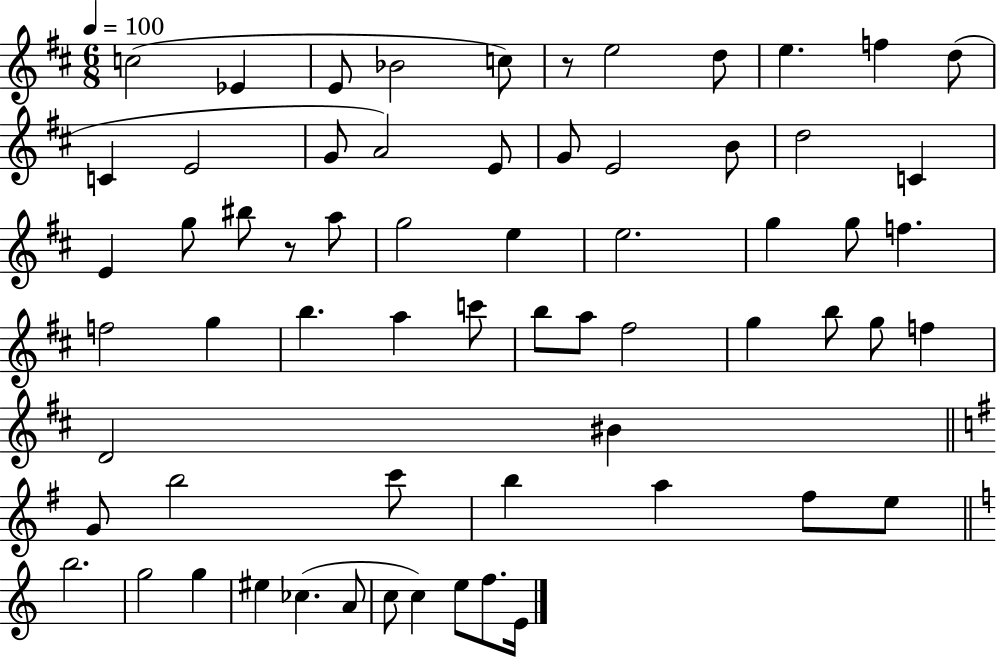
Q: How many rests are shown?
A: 2